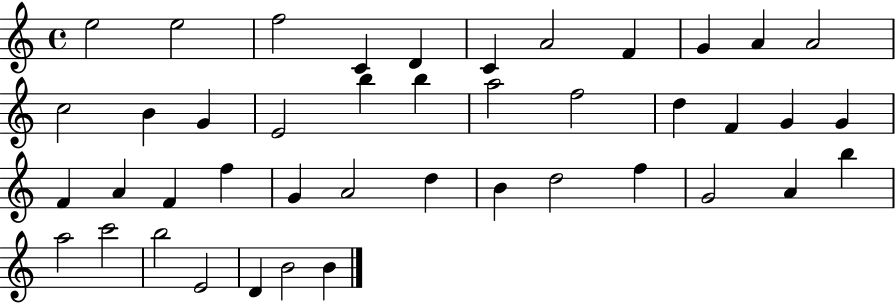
E5/h E5/h F5/h C4/q D4/q C4/q A4/h F4/q G4/q A4/q A4/h C5/h B4/q G4/q E4/h B5/q B5/q A5/h F5/h D5/q F4/q G4/q G4/q F4/q A4/q F4/q F5/q G4/q A4/h D5/q B4/q D5/h F5/q G4/h A4/q B5/q A5/h C6/h B5/h E4/h D4/q B4/h B4/q